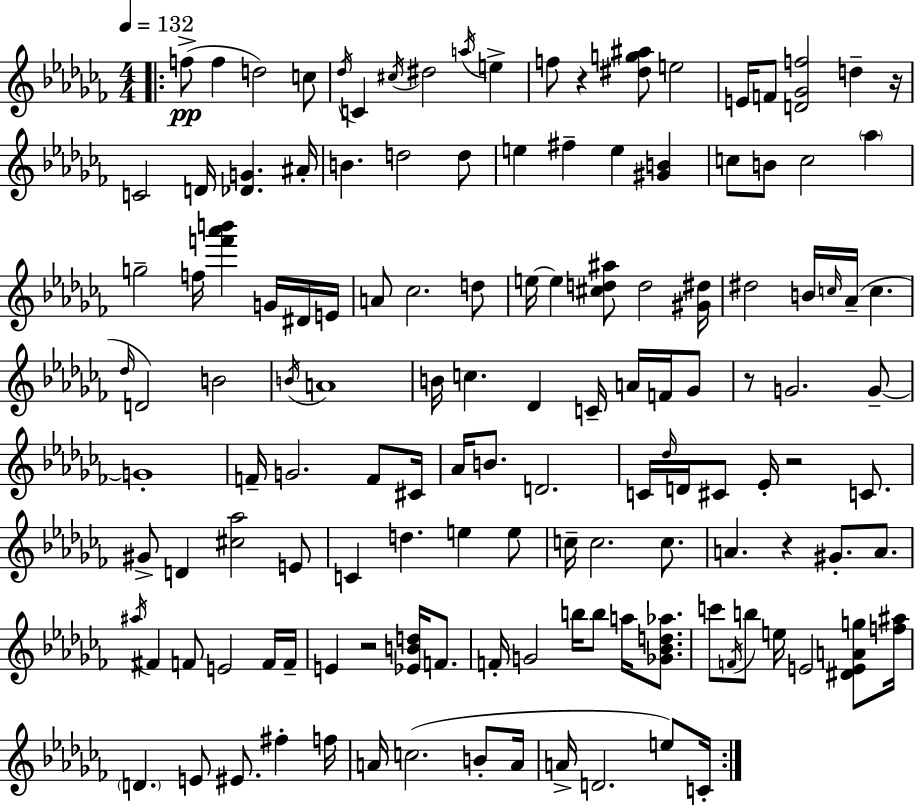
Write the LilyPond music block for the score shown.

{
  \clef treble
  \numericTimeSignature
  \time 4/4
  \key aes \minor
  \tempo 4 = 132
  \repeat volta 2 { \bar ".|:" f''8->(\pp f''4 d''2) c''8 | \acciaccatura { des''16 } c'4 \acciaccatura { cis''16 } dis''2 \acciaccatura { a''16 } e''4-> | f''8 r4 <dis'' g'' ais''>8 e''2 | e'16 f'8 <d' ges' f''>2 d''4-- r16 | \break c'2 d'16 <des' g'>4. ais'16-. | b'4. d''2 d''8 | e''4 fis''4-- e''4 <gis' b'>4 | c''8 b'8 c''2 \parenthesize aes''4 | \break g''2-- f''16 <f''' aes''' b'''>4 g'16 dis'16 e'16 | a'8 ces''2. d''8 | e''16~ e''4 <cis'' d'' ais''>8 d''2 <gis' dis''>16 | dis''2 b'16 \grace { c''16 } aes'16--( c''4. | \break \grace { des''16 } d'2) b'2 | \acciaccatura { b'16 } a'1 | b'16 c''4. des'4 c'16-- a'16 f'16 ges'8 | r8 g'2. g'8--~ | \break g'1-. | f'16-- g'2. f'8 cis'16 | aes'16 b'8. d'2. | c'16 \grace { des''16 } d'16 cis'8 ees'16-. r2 c'8. | \break gis'8-> d'4 <cis'' aes''>2 e'8 | c'4 d''4. e''4 e''8 | c''16-- c''2. c''8. | a'4. r4 gis'8.-. a'8. | \break \acciaccatura { ais''16 } fis'4 f'8 e'2 f'16 f'16-- | e'4 r2 <ees' b' d''>16 f'8. | f'16-. g'2 b''16 b''8 a''16 <ges' bes' d'' aes''>8. | c'''8 \acciaccatura { f'16 } b''8 e''16 e'2 <dis' e' a' g''>8 <f'' ais''>16 | \break \parenthesize d'4. e'8 eis'8. fis''4-. f''16 | a'16 c''2.( b'8-. a'16 | a'16-> d'2. e''8) c'16-. | }
}